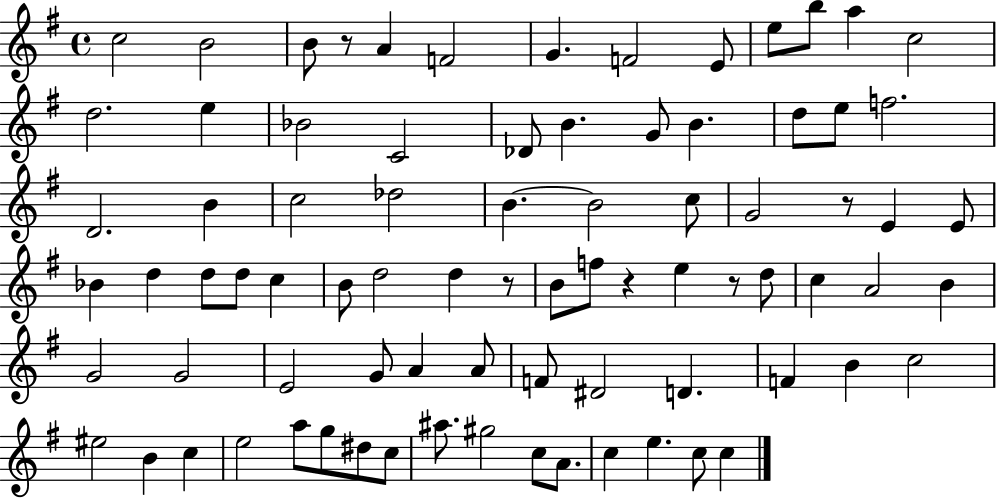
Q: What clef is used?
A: treble